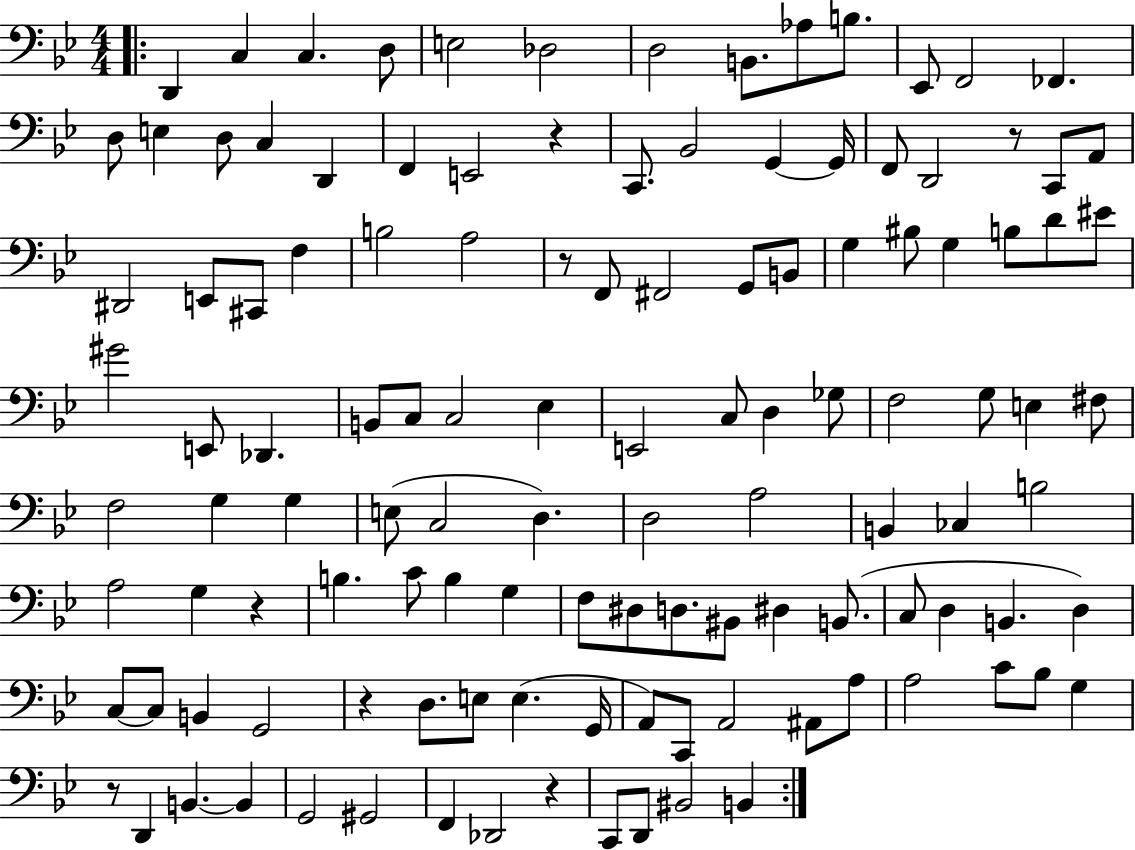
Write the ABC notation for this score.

X:1
T:
M:4/4
L:1/8
K:Bb clef=bass
|: D,,2 C,2 C,3 D, | =E,4 _D,4 | D,4 =B,,3/2 _A, =B,3/2 | E,, F,,4 _F,,3 |
D, =E,2 D, C,2 D,,2 | F,,2 =E,,4 z2 | C,,3/2 B,,4 G,,2- G,,/2 | F,, D,,4 z C,, A,, |
^D,,4 =E,, ^C,, F,2 | =B,4 A,4 | z F,, ^F,,4 G,, =B,, | G,2 ^B, G,2 =B, D ^E |
^G4 =E,, _D,,3 | =B,, C, C,4 E,2 | =E,,4 C, D,2 _G, | F,4 G, =E,2 ^F, |
F,4 G,2 G,2 | (=E, C,4 D,3) | D,4 A,4 | =B,,2 _C,2 =B,4 |
A,4 G,2 z2 | =B,3 C =B,2 G,2 | F, ^D, =D,3/2 ^B,, ^D,2 (=B,,3/2 | C, D,2 =B,,3 D,2) |
C,- C, =B,,2 G,,4 | z2 D,3/2 =E, (=E,3 G,,/2 | A,,) C,, A,,4 ^A,, =A, | A,4 C B, G,2 |
z D,,2 =B,,3- =B,,2 | G,,4 ^G,,4 | F,,2 _D,,4 z2 | C,, D,, ^B,,4 =B,,2 :|